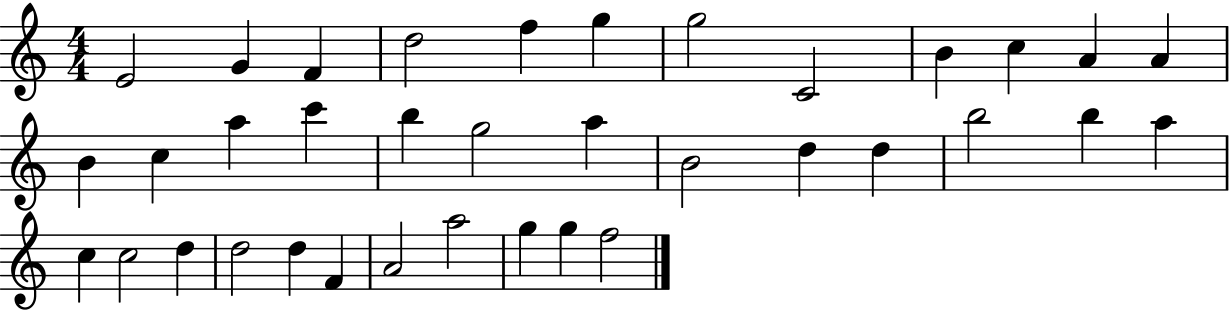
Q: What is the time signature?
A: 4/4